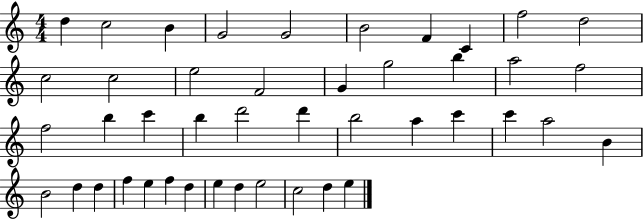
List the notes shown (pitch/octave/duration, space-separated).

D5/q C5/h B4/q G4/h G4/h B4/h F4/q C4/q F5/h D5/h C5/h C5/h E5/h F4/h G4/q G5/h B5/q A5/h F5/h F5/h B5/q C6/q B5/q D6/h D6/q B5/h A5/q C6/q C6/q A5/h B4/q B4/h D5/q D5/q F5/q E5/q F5/q D5/q E5/q D5/q E5/h C5/h D5/q E5/q